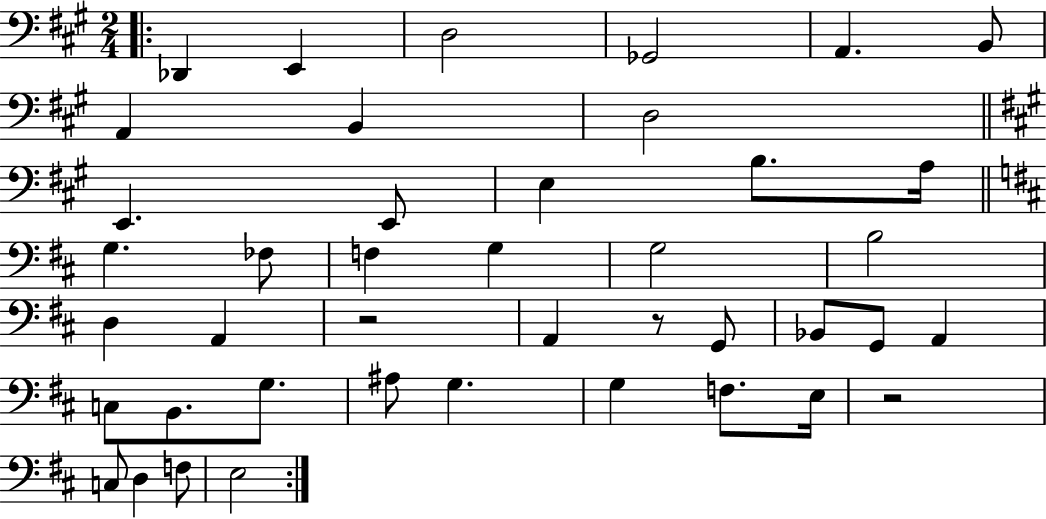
{
  \clef bass
  \numericTimeSignature
  \time 2/4
  \key a \major
  \repeat volta 2 { \bar ".|:" des,4 e,4 | d2 | ges,2 | a,4. b,8 | \break a,4 b,4 | d2 | \bar "||" \break \key a \major e,4. e,8 | e4 b8. a16 | \bar "||" \break \key d \major g4. fes8 | f4 g4 | g2 | b2 | \break d4 a,4 | r2 | a,4 r8 g,8 | bes,8 g,8 a,4 | \break c8 b,8. g8. | ais8 g4. | g4 f8. e16 | r2 | \break c8 d4 f8 | e2 | }
}